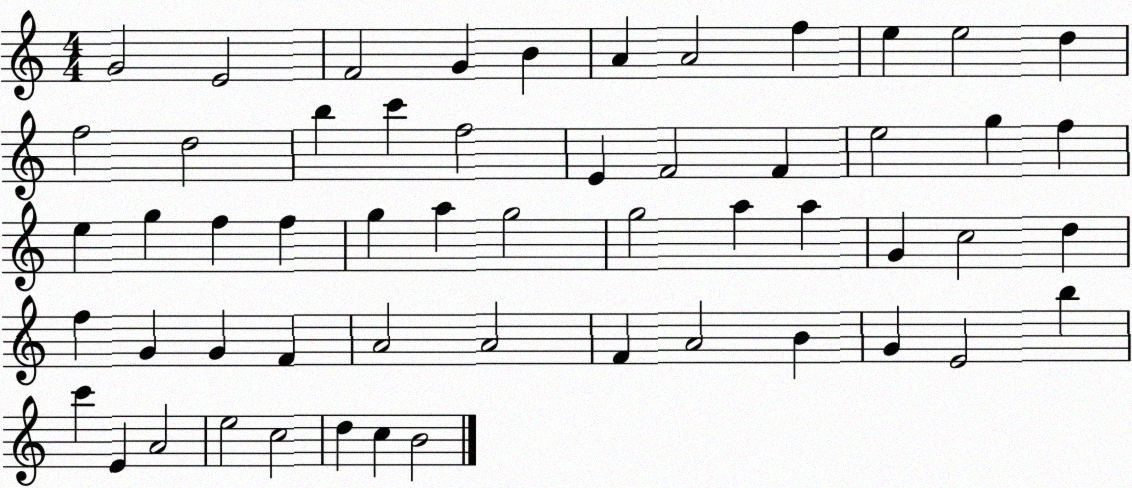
X:1
T:
M:4/4
L:1/8
K:C
G4 E4 | F4 G2 B2 | A2 A4 f2 | e2 e4 d2 |
f4 d4 | b2 c'2 f4 | E2 F4 F2 | e4 g2 f2 |
e2 g2 f2 f2 | g2 a2 g4 | g4 a2 a2 | G2 c4 d2 |
f2 G2 G2 F2 | A4 A4 | F2 A4 B2 | G2 E4 b2 |
c'2 E2 A4 | e4 c4 | d2 c2 B4 |]